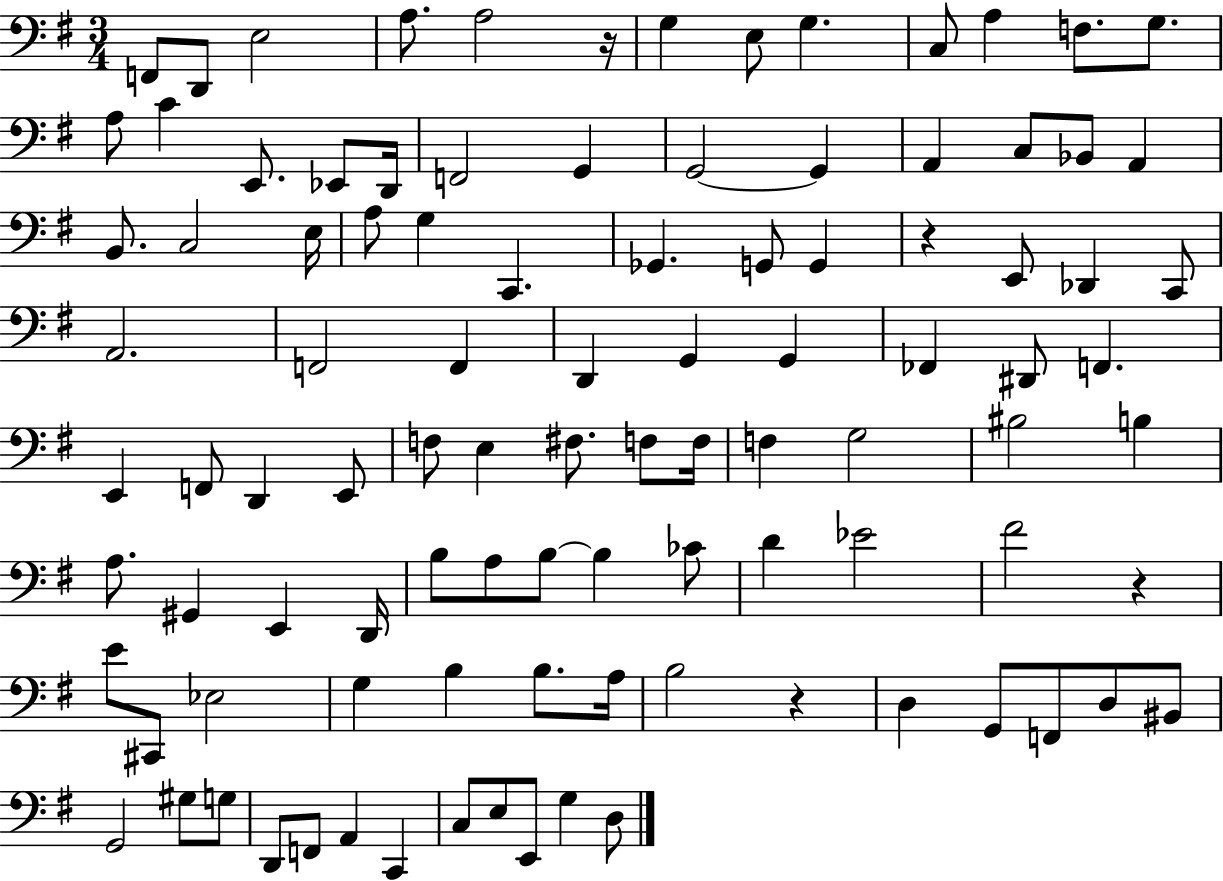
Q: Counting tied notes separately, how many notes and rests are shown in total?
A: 100